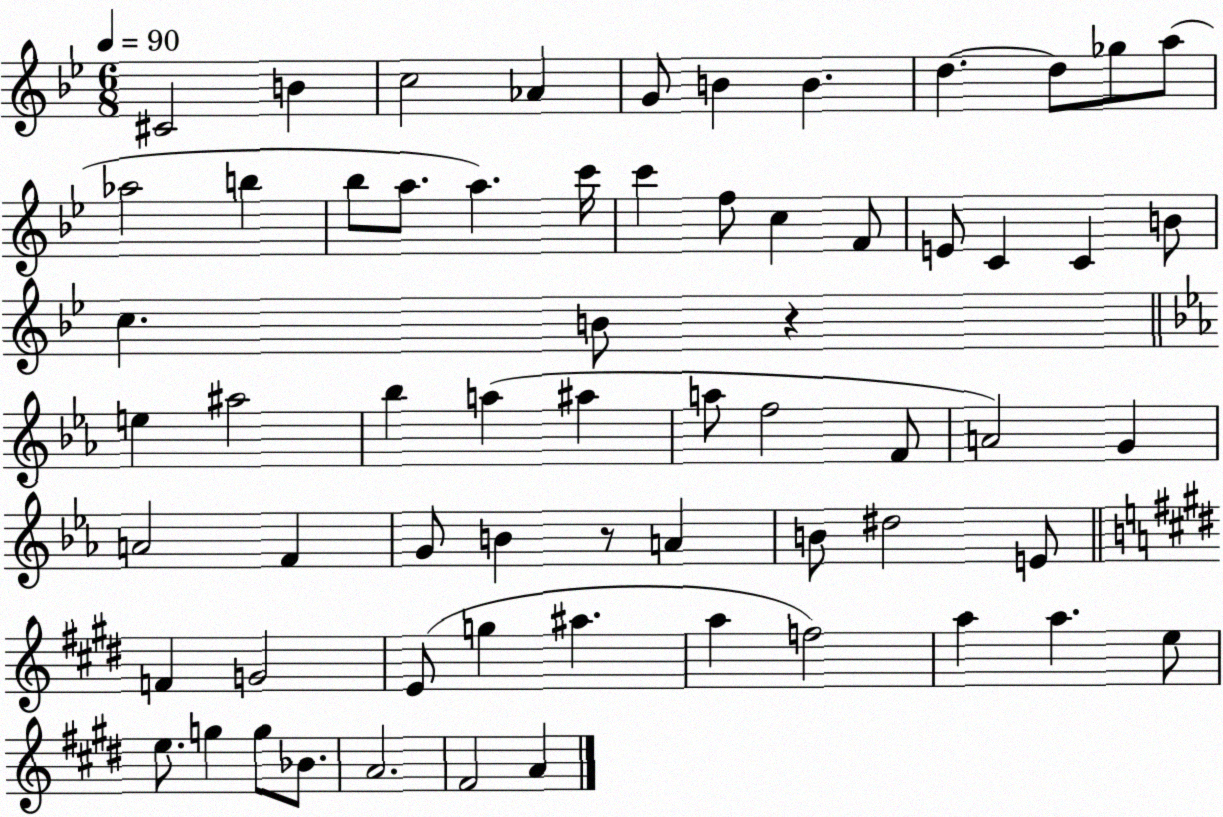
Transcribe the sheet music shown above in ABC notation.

X:1
T:
M:6/8
L:1/8
Q:1/4=90
K:Bb
^C4 =B2 | c4 _A2 | G =B2 =B3 | d3- d _g (a |
_a4 =b2 | b a3/2 a3) c'/2 | c'2 f c2 F | =E C2 C2 =B |
c3 =B z2 ||
K:Eb
=e2 ^a4 | b2 (=a2 ^a2 | =a f4 F | =A4) G2 |
=A4 F2 | G =B2 z =A2 | =B ^d4 =E ||
K:E
=F2 =G4 | (E =g2 ^a3 | a2 =f4) | a2 a3 e |
e3/2 =g2 =g _B3/2 | A6 | F4 A2 |]